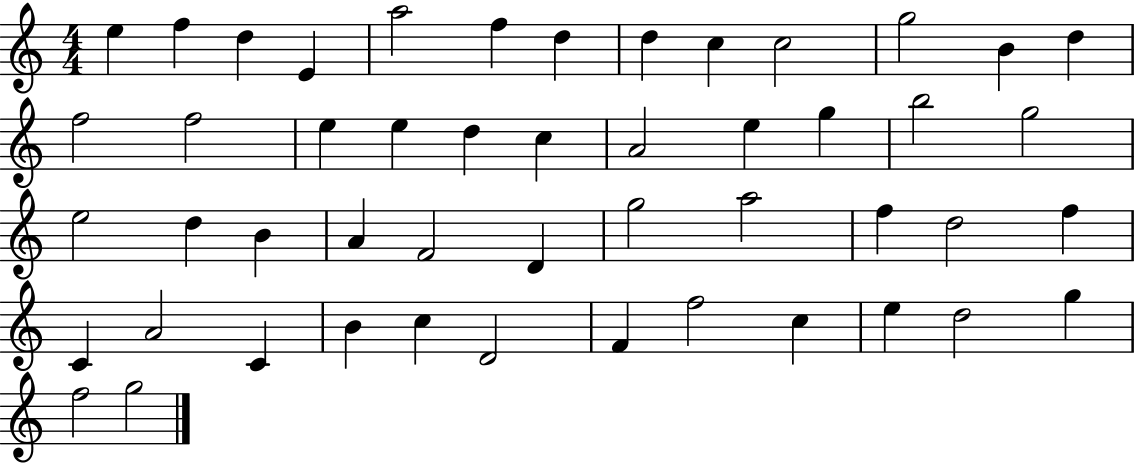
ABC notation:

X:1
T:
M:4/4
L:1/8
K:C
e2 f2 d2 E2 | a4 f2 d2 | d2 c2 c4 | g4 B2 d2 |
f4 f4 | e2 e2 d2 c2 | A4 e2 g2 | b4 g4 |
e4 d2 B2 | A2 F4 D2 | g4 a4 | f2 d4 f2 |
C2 A4 C2 | B2 c2 D4 | F2 f4 c2 | e2 d4 g2 |
f4 g4 |]